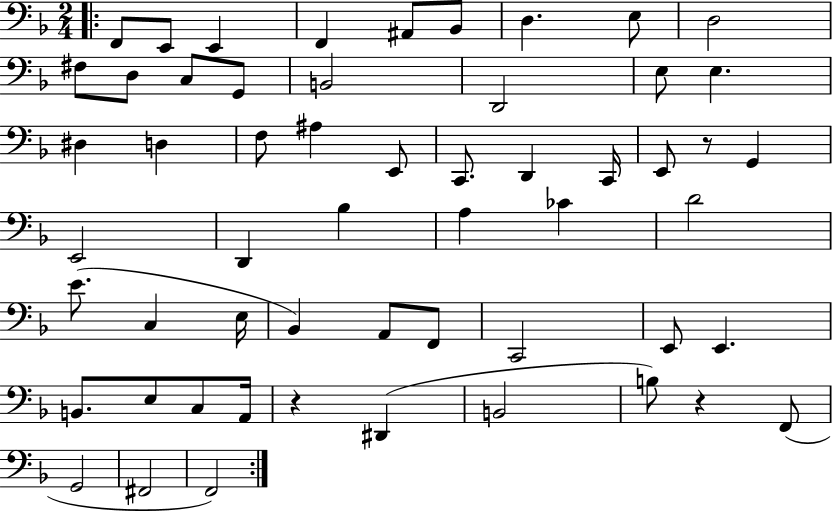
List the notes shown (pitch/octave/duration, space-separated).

F2/e E2/e E2/q F2/q A#2/e Bb2/e D3/q. E3/e D3/h F#3/e D3/e C3/e G2/e B2/h D2/h E3/e E3/q. D#3/q D3/q F3/e A#3/q E2/e C2/e. D2/q C2/s E2/e R/e G2/q E2/h D2/q Bb3/q A3/q Cb4/q D4/h E4/e. C3/q E3/s Bb2/q A2/e F2/e C2/h E2/e E2/q. B2/e. E3/e C3/e A2/s R/q D#2/q B2/h B3/e R/q F2/e G2/h F#2/h F2/h